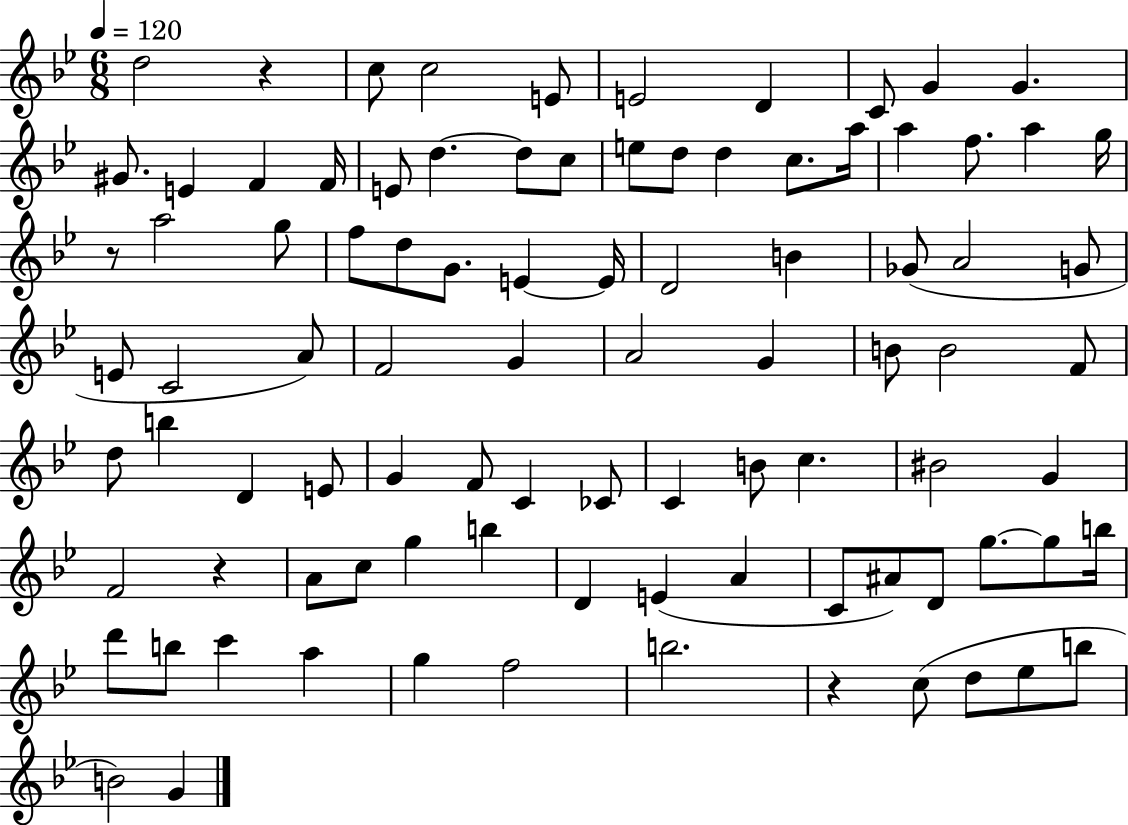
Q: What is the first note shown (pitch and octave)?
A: D5